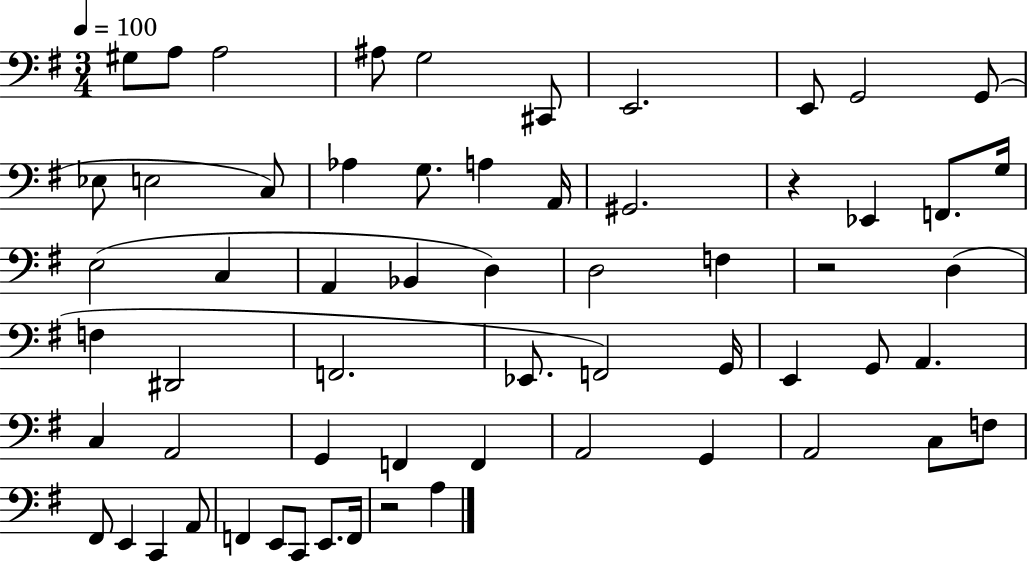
{
  \clef bass
  \numericTimeSignature
  \time 3/4
  \key g \major
  \tempo 4 = 100
  gis8 a8 a2 | ais8 g2 cis,8 | e,2. | e,8 g,2 g,8( | \break ees8 e2 c8) | aes4 g8. a4 a,16 | gis,2. | r4 ees,4 f,8. g16 | \break e2( c4 | a,4 bes,4 d4) | d2 f4 | r2 d4( | \break f4 dis,2 | f,2. | ees,8. f,2) g,16 | e,4 g,8 a,4. | \break c4 a,2 | g,4 f,4 f,4 | a,2 g,4 | a,2 c8 f8 | \break fis,8 e,4 c,4 a,8 | f,4 e,8 c,8 e,8. f,16 | r2 a4 | \bar "|."
}